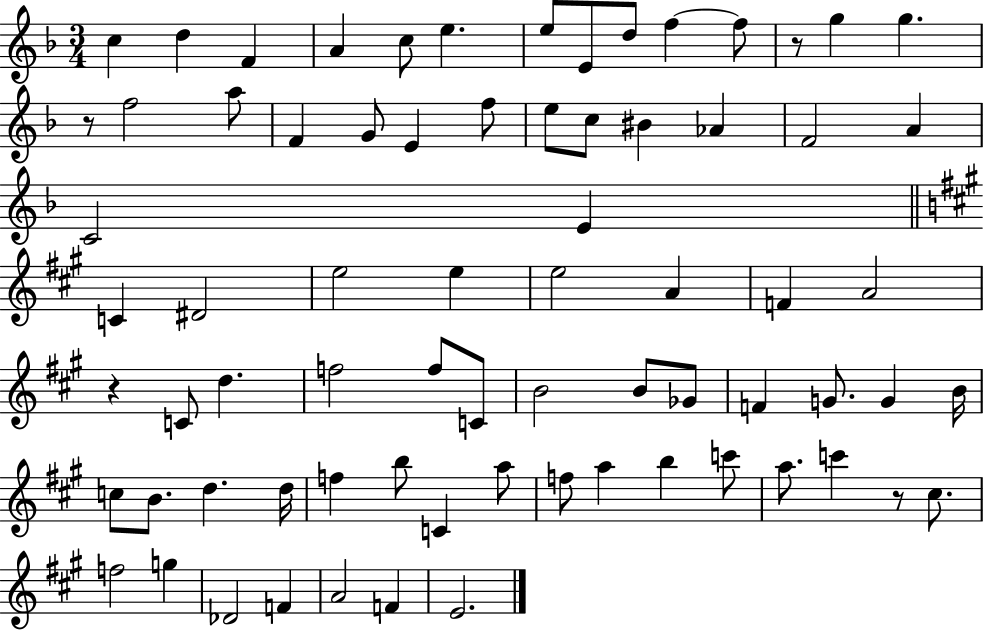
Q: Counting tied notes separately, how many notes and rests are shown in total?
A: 73